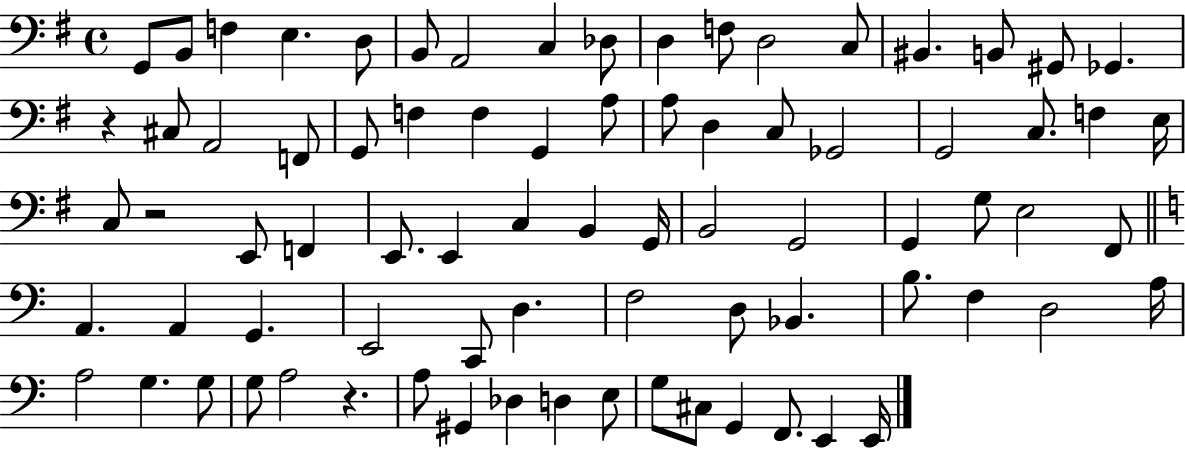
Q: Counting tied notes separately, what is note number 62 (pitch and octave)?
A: G3